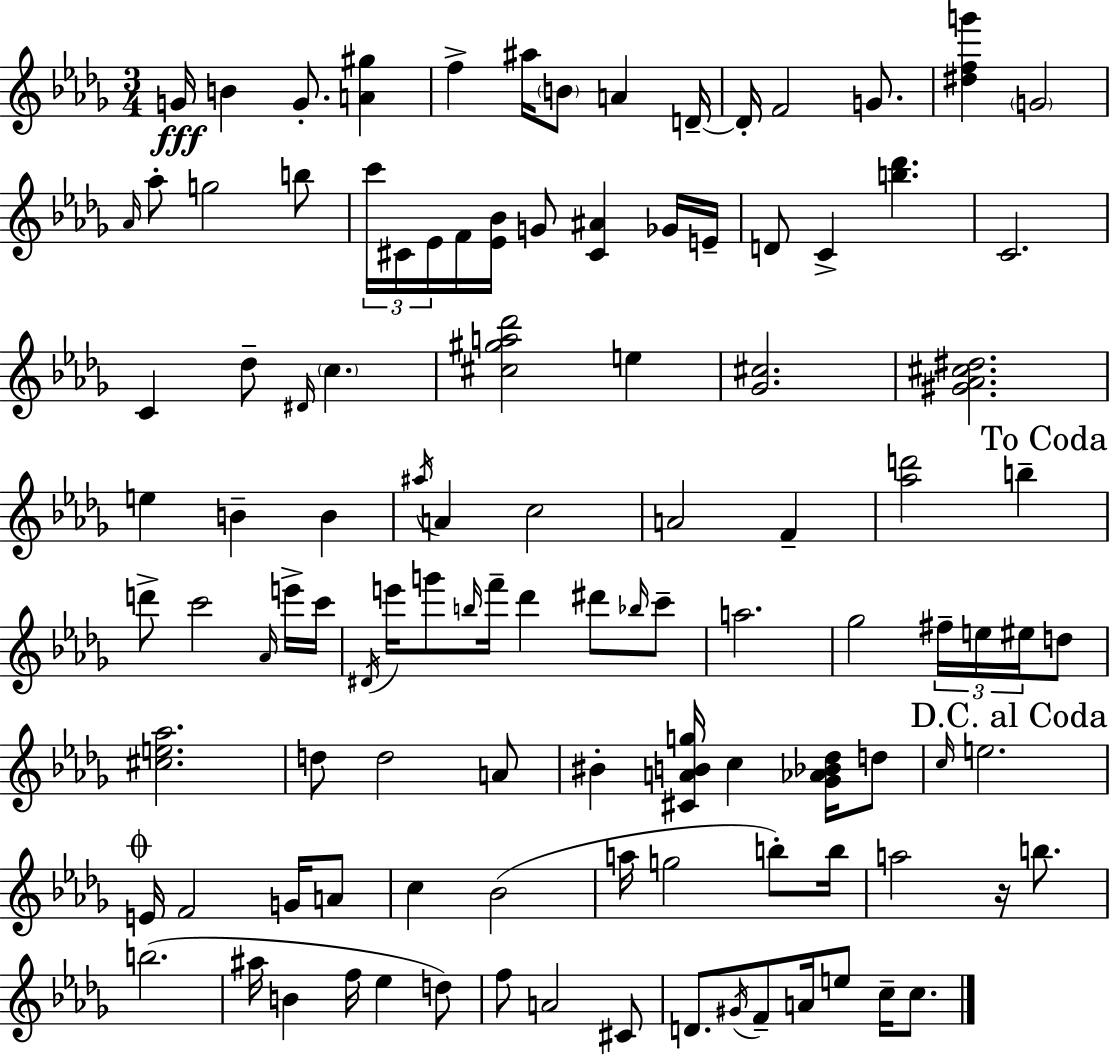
{
  \clef treble
  \numericTimeSignature
  \time 3/4
  \key bes \minor
  g'16\fff b'4 g'8.-. <a' gis''>4 | f''4-> ais''16 \parenthesize b'8 a'4 d'16--~ | d'16-. f'2 g'8. | <dis'' f'' g'''>4 \parenthesize g'2 | \break \grace { aes'16 } aes''8-. g''2 b''8 | \tuplet 3/2 { c'''16 cis'16 ees'16 } f'16 <ees' bes'>16 g'8 <cis' ais'>4 ges'16 e'16-- | d'8 c'4-> <b'' des'''>4. | c'2. | \break c'4 des''8-- \grace { dis'16 } \parenthesize c''4. | <cis'' gis'' a'' des'''>2 e''4 | <ges' cis''>2. | <gis' aes' cis'' dis''>2. | \break e''4 b'4-- b'4 | \acciaccatura { ais''16 } a'4 c''2 | a'2 f'4-- | <aes'' d'''>2 b''4-- | \break \once \override Score.RehearsalMark.break-visibility = #begin-of-line-invisible \once \override Score.RehearsalMark.self-alignment-X = #RIGHT \mark "To Coda" d'''8-> c'''2 \grace { aes'16 } e'''16-> c'''16 | \acciaccatura { dis'16 } e'''16 g'''8 \grace { b''16 } f'''16-- des'''4 dis'''8 \grace { bes''16 } c'''8-- | a''2. | ges''2 \tuplet 3/2 { fis''16-- e''16 eis''16 } d''8 | \break <cis'' e'' aes''>2. | d''8 d''2 a'8 | bis'4-. <cis' a' b' g''>16 c''4 <ges' aes' bes' des''>16 d''8 | \grace { c''16 } e''2. | \break \once \override Score.RehearsalMark.break-visibility = #begin-of-line-invisible \once \override Score.RehearsalMark.self-alignment-X = #RIGHT \mark "D.C. al Coda" <>^\markup { \musicglyph "scripts.coda" } e'16 f'2 g'16 a'8 | c''4 bes'2( | a''16 g''2 b''8-.) b''16 | a''2 r16 b''8. | \break b''2.( | ais''16 b'4 f''16 ees''4 d''8) | f''8 a'2 cis'8 | d'8. \acciaccatura { gis'16 } f'8-- a'16 e''8 c''16-- c''8. | \break \bar "|."
}